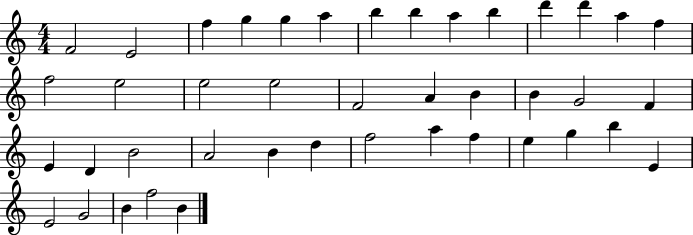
{
  \clef treble
  \numericTimeSignature
  \time 4/4
  \key c \major
  f'2 e'2 | f''4 g''4 g''4 a''4 | b''4 b''4 a''4 b''4 | d'''4 d'''4 a''4 f''4 | \break f''2 e''2 | e''2 e''2 | f'2 a'4 b'4 | b'4 g'2 f'4 | \break e'4 d'4 b'2 | a'2 b'4 d''4 | f''2 a''4 f''4 | e''4 g''4 b''4 e'4 | \break e'2 g'2 | b'4 f''2 b'4 | \bar "|."
}